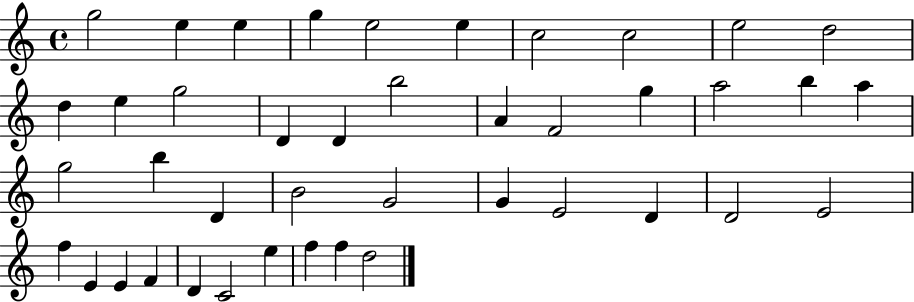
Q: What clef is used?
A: treble